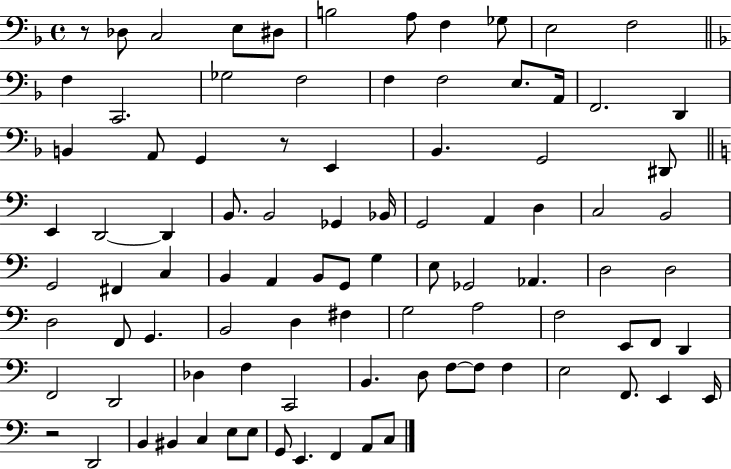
{
  \clef bass
  \time 4/4
  \defaultTimeSignature
  \key f \major
  r8 des8 c2 e8 dis8 | b2 a8 f4 ges8 | e2 f2 | \bar "||" \break \key f \major f4 c,2. | ges2 f2 | f4 f2 e8. a,16 | f,2. d,4 | \break b,4 a,8 g,4 r8 e,4 | bes,4. g,2 dis,8 | \bar "||" \break \key c \major e,4 d,2~ d,4 | b,8. b,2 ges,4 bes,16 | g,2 a,4 d4 | c2 b,2 | \break g,2 fis,4 c4 | b,4 a,4 b,8 g,8 g4 | e8 ges,2 aes,4. | d2 d2 | \break d2 f,8 g,4. | b,2 d4 fis4 | g2 a2 | f2 e,8 f,8 d,4 | \break f,2 d,2 | des4 f4 c,2 | b,4. d8 f8~ f8 f4 | e2 f,8. e,4 e,16 | \break r2 d,2 | b,4 bis,4 c4 e8 e8 | g,8 e,4. f,4 a,8 c8 | \bar "|."
}